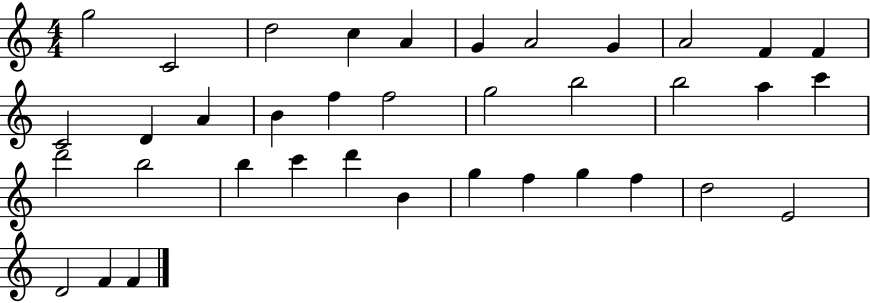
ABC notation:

X:1
T:
M:4/4
L:1/8
K:C
g4 C4 | d4 c2 A2 | G2 A4 G2 | A4 F2 F2 |
C4 D2 A2 | B2 f2 f4 | g4 b4 | b4 a2 c'2 |
d'4 b4 | b2 c'2 d'2 B2 | g2 f2 g2 f2 | d4 E4 |
D4 F2 F2 |]